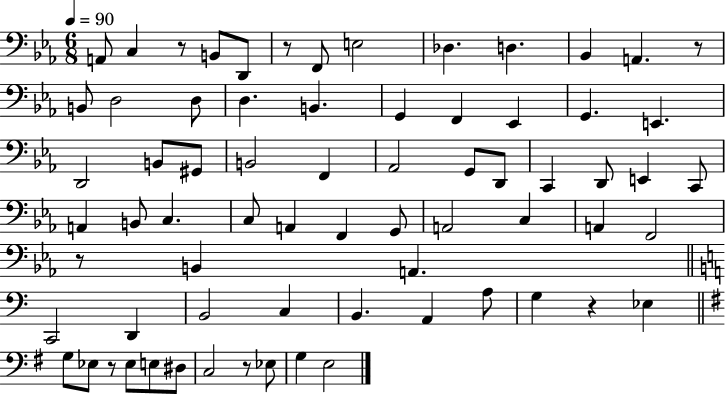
X:1
T:
M:6/8
L:1/8
Q:1/4=90
K:Eb clef=bass
=A,, C,2 z =B,, D,, | z F,, =E,4 | _D,3 =D,3 | B,,2 =A,,3 z |
=B,, D,4 D, | D,3 =B,,3 | G,,2 F,,2 E,,2 | G,,3 =E,,3 |
D,,4 =B,, ^G,, | =B,,4 F,,2 | A,,4 G,, D,, | C,,2 D,, =E,,2 C,, |
=A,,2 =B,, C,3 | C, =A,,2 F,,2 G,, | =A,,4 C,2 | =A,,2 F,,4 |
z =B,,2 =A,,3 ||
K:Am clef=bass
C,,4 D,,2 | B,,4 C,2 | B,,3 A,,2 A, | G,2 z2 _E,2 ||
K:Em clef=bass
G, _E, z _E, =E, ^D, | C,4 z _E, | G,2 E,4 |]